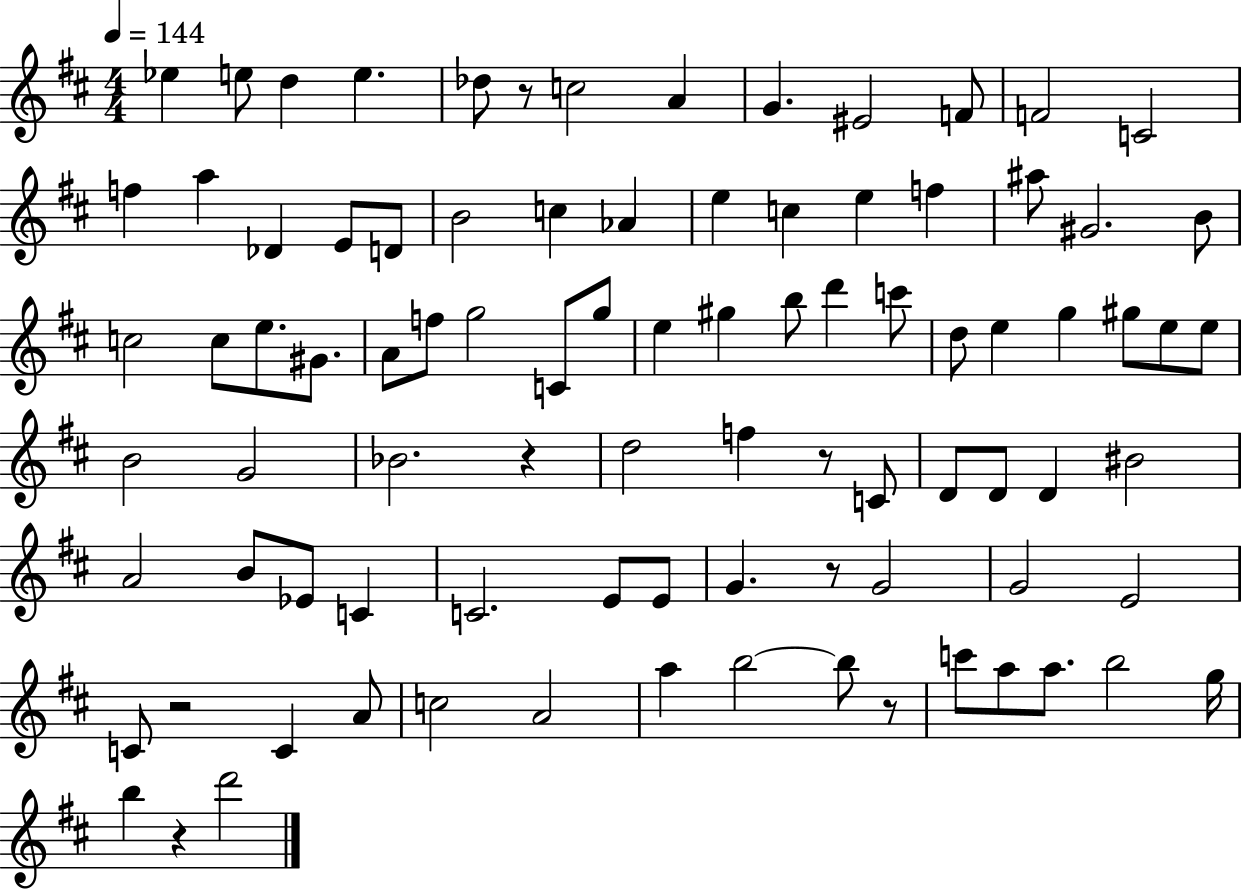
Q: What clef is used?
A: treble